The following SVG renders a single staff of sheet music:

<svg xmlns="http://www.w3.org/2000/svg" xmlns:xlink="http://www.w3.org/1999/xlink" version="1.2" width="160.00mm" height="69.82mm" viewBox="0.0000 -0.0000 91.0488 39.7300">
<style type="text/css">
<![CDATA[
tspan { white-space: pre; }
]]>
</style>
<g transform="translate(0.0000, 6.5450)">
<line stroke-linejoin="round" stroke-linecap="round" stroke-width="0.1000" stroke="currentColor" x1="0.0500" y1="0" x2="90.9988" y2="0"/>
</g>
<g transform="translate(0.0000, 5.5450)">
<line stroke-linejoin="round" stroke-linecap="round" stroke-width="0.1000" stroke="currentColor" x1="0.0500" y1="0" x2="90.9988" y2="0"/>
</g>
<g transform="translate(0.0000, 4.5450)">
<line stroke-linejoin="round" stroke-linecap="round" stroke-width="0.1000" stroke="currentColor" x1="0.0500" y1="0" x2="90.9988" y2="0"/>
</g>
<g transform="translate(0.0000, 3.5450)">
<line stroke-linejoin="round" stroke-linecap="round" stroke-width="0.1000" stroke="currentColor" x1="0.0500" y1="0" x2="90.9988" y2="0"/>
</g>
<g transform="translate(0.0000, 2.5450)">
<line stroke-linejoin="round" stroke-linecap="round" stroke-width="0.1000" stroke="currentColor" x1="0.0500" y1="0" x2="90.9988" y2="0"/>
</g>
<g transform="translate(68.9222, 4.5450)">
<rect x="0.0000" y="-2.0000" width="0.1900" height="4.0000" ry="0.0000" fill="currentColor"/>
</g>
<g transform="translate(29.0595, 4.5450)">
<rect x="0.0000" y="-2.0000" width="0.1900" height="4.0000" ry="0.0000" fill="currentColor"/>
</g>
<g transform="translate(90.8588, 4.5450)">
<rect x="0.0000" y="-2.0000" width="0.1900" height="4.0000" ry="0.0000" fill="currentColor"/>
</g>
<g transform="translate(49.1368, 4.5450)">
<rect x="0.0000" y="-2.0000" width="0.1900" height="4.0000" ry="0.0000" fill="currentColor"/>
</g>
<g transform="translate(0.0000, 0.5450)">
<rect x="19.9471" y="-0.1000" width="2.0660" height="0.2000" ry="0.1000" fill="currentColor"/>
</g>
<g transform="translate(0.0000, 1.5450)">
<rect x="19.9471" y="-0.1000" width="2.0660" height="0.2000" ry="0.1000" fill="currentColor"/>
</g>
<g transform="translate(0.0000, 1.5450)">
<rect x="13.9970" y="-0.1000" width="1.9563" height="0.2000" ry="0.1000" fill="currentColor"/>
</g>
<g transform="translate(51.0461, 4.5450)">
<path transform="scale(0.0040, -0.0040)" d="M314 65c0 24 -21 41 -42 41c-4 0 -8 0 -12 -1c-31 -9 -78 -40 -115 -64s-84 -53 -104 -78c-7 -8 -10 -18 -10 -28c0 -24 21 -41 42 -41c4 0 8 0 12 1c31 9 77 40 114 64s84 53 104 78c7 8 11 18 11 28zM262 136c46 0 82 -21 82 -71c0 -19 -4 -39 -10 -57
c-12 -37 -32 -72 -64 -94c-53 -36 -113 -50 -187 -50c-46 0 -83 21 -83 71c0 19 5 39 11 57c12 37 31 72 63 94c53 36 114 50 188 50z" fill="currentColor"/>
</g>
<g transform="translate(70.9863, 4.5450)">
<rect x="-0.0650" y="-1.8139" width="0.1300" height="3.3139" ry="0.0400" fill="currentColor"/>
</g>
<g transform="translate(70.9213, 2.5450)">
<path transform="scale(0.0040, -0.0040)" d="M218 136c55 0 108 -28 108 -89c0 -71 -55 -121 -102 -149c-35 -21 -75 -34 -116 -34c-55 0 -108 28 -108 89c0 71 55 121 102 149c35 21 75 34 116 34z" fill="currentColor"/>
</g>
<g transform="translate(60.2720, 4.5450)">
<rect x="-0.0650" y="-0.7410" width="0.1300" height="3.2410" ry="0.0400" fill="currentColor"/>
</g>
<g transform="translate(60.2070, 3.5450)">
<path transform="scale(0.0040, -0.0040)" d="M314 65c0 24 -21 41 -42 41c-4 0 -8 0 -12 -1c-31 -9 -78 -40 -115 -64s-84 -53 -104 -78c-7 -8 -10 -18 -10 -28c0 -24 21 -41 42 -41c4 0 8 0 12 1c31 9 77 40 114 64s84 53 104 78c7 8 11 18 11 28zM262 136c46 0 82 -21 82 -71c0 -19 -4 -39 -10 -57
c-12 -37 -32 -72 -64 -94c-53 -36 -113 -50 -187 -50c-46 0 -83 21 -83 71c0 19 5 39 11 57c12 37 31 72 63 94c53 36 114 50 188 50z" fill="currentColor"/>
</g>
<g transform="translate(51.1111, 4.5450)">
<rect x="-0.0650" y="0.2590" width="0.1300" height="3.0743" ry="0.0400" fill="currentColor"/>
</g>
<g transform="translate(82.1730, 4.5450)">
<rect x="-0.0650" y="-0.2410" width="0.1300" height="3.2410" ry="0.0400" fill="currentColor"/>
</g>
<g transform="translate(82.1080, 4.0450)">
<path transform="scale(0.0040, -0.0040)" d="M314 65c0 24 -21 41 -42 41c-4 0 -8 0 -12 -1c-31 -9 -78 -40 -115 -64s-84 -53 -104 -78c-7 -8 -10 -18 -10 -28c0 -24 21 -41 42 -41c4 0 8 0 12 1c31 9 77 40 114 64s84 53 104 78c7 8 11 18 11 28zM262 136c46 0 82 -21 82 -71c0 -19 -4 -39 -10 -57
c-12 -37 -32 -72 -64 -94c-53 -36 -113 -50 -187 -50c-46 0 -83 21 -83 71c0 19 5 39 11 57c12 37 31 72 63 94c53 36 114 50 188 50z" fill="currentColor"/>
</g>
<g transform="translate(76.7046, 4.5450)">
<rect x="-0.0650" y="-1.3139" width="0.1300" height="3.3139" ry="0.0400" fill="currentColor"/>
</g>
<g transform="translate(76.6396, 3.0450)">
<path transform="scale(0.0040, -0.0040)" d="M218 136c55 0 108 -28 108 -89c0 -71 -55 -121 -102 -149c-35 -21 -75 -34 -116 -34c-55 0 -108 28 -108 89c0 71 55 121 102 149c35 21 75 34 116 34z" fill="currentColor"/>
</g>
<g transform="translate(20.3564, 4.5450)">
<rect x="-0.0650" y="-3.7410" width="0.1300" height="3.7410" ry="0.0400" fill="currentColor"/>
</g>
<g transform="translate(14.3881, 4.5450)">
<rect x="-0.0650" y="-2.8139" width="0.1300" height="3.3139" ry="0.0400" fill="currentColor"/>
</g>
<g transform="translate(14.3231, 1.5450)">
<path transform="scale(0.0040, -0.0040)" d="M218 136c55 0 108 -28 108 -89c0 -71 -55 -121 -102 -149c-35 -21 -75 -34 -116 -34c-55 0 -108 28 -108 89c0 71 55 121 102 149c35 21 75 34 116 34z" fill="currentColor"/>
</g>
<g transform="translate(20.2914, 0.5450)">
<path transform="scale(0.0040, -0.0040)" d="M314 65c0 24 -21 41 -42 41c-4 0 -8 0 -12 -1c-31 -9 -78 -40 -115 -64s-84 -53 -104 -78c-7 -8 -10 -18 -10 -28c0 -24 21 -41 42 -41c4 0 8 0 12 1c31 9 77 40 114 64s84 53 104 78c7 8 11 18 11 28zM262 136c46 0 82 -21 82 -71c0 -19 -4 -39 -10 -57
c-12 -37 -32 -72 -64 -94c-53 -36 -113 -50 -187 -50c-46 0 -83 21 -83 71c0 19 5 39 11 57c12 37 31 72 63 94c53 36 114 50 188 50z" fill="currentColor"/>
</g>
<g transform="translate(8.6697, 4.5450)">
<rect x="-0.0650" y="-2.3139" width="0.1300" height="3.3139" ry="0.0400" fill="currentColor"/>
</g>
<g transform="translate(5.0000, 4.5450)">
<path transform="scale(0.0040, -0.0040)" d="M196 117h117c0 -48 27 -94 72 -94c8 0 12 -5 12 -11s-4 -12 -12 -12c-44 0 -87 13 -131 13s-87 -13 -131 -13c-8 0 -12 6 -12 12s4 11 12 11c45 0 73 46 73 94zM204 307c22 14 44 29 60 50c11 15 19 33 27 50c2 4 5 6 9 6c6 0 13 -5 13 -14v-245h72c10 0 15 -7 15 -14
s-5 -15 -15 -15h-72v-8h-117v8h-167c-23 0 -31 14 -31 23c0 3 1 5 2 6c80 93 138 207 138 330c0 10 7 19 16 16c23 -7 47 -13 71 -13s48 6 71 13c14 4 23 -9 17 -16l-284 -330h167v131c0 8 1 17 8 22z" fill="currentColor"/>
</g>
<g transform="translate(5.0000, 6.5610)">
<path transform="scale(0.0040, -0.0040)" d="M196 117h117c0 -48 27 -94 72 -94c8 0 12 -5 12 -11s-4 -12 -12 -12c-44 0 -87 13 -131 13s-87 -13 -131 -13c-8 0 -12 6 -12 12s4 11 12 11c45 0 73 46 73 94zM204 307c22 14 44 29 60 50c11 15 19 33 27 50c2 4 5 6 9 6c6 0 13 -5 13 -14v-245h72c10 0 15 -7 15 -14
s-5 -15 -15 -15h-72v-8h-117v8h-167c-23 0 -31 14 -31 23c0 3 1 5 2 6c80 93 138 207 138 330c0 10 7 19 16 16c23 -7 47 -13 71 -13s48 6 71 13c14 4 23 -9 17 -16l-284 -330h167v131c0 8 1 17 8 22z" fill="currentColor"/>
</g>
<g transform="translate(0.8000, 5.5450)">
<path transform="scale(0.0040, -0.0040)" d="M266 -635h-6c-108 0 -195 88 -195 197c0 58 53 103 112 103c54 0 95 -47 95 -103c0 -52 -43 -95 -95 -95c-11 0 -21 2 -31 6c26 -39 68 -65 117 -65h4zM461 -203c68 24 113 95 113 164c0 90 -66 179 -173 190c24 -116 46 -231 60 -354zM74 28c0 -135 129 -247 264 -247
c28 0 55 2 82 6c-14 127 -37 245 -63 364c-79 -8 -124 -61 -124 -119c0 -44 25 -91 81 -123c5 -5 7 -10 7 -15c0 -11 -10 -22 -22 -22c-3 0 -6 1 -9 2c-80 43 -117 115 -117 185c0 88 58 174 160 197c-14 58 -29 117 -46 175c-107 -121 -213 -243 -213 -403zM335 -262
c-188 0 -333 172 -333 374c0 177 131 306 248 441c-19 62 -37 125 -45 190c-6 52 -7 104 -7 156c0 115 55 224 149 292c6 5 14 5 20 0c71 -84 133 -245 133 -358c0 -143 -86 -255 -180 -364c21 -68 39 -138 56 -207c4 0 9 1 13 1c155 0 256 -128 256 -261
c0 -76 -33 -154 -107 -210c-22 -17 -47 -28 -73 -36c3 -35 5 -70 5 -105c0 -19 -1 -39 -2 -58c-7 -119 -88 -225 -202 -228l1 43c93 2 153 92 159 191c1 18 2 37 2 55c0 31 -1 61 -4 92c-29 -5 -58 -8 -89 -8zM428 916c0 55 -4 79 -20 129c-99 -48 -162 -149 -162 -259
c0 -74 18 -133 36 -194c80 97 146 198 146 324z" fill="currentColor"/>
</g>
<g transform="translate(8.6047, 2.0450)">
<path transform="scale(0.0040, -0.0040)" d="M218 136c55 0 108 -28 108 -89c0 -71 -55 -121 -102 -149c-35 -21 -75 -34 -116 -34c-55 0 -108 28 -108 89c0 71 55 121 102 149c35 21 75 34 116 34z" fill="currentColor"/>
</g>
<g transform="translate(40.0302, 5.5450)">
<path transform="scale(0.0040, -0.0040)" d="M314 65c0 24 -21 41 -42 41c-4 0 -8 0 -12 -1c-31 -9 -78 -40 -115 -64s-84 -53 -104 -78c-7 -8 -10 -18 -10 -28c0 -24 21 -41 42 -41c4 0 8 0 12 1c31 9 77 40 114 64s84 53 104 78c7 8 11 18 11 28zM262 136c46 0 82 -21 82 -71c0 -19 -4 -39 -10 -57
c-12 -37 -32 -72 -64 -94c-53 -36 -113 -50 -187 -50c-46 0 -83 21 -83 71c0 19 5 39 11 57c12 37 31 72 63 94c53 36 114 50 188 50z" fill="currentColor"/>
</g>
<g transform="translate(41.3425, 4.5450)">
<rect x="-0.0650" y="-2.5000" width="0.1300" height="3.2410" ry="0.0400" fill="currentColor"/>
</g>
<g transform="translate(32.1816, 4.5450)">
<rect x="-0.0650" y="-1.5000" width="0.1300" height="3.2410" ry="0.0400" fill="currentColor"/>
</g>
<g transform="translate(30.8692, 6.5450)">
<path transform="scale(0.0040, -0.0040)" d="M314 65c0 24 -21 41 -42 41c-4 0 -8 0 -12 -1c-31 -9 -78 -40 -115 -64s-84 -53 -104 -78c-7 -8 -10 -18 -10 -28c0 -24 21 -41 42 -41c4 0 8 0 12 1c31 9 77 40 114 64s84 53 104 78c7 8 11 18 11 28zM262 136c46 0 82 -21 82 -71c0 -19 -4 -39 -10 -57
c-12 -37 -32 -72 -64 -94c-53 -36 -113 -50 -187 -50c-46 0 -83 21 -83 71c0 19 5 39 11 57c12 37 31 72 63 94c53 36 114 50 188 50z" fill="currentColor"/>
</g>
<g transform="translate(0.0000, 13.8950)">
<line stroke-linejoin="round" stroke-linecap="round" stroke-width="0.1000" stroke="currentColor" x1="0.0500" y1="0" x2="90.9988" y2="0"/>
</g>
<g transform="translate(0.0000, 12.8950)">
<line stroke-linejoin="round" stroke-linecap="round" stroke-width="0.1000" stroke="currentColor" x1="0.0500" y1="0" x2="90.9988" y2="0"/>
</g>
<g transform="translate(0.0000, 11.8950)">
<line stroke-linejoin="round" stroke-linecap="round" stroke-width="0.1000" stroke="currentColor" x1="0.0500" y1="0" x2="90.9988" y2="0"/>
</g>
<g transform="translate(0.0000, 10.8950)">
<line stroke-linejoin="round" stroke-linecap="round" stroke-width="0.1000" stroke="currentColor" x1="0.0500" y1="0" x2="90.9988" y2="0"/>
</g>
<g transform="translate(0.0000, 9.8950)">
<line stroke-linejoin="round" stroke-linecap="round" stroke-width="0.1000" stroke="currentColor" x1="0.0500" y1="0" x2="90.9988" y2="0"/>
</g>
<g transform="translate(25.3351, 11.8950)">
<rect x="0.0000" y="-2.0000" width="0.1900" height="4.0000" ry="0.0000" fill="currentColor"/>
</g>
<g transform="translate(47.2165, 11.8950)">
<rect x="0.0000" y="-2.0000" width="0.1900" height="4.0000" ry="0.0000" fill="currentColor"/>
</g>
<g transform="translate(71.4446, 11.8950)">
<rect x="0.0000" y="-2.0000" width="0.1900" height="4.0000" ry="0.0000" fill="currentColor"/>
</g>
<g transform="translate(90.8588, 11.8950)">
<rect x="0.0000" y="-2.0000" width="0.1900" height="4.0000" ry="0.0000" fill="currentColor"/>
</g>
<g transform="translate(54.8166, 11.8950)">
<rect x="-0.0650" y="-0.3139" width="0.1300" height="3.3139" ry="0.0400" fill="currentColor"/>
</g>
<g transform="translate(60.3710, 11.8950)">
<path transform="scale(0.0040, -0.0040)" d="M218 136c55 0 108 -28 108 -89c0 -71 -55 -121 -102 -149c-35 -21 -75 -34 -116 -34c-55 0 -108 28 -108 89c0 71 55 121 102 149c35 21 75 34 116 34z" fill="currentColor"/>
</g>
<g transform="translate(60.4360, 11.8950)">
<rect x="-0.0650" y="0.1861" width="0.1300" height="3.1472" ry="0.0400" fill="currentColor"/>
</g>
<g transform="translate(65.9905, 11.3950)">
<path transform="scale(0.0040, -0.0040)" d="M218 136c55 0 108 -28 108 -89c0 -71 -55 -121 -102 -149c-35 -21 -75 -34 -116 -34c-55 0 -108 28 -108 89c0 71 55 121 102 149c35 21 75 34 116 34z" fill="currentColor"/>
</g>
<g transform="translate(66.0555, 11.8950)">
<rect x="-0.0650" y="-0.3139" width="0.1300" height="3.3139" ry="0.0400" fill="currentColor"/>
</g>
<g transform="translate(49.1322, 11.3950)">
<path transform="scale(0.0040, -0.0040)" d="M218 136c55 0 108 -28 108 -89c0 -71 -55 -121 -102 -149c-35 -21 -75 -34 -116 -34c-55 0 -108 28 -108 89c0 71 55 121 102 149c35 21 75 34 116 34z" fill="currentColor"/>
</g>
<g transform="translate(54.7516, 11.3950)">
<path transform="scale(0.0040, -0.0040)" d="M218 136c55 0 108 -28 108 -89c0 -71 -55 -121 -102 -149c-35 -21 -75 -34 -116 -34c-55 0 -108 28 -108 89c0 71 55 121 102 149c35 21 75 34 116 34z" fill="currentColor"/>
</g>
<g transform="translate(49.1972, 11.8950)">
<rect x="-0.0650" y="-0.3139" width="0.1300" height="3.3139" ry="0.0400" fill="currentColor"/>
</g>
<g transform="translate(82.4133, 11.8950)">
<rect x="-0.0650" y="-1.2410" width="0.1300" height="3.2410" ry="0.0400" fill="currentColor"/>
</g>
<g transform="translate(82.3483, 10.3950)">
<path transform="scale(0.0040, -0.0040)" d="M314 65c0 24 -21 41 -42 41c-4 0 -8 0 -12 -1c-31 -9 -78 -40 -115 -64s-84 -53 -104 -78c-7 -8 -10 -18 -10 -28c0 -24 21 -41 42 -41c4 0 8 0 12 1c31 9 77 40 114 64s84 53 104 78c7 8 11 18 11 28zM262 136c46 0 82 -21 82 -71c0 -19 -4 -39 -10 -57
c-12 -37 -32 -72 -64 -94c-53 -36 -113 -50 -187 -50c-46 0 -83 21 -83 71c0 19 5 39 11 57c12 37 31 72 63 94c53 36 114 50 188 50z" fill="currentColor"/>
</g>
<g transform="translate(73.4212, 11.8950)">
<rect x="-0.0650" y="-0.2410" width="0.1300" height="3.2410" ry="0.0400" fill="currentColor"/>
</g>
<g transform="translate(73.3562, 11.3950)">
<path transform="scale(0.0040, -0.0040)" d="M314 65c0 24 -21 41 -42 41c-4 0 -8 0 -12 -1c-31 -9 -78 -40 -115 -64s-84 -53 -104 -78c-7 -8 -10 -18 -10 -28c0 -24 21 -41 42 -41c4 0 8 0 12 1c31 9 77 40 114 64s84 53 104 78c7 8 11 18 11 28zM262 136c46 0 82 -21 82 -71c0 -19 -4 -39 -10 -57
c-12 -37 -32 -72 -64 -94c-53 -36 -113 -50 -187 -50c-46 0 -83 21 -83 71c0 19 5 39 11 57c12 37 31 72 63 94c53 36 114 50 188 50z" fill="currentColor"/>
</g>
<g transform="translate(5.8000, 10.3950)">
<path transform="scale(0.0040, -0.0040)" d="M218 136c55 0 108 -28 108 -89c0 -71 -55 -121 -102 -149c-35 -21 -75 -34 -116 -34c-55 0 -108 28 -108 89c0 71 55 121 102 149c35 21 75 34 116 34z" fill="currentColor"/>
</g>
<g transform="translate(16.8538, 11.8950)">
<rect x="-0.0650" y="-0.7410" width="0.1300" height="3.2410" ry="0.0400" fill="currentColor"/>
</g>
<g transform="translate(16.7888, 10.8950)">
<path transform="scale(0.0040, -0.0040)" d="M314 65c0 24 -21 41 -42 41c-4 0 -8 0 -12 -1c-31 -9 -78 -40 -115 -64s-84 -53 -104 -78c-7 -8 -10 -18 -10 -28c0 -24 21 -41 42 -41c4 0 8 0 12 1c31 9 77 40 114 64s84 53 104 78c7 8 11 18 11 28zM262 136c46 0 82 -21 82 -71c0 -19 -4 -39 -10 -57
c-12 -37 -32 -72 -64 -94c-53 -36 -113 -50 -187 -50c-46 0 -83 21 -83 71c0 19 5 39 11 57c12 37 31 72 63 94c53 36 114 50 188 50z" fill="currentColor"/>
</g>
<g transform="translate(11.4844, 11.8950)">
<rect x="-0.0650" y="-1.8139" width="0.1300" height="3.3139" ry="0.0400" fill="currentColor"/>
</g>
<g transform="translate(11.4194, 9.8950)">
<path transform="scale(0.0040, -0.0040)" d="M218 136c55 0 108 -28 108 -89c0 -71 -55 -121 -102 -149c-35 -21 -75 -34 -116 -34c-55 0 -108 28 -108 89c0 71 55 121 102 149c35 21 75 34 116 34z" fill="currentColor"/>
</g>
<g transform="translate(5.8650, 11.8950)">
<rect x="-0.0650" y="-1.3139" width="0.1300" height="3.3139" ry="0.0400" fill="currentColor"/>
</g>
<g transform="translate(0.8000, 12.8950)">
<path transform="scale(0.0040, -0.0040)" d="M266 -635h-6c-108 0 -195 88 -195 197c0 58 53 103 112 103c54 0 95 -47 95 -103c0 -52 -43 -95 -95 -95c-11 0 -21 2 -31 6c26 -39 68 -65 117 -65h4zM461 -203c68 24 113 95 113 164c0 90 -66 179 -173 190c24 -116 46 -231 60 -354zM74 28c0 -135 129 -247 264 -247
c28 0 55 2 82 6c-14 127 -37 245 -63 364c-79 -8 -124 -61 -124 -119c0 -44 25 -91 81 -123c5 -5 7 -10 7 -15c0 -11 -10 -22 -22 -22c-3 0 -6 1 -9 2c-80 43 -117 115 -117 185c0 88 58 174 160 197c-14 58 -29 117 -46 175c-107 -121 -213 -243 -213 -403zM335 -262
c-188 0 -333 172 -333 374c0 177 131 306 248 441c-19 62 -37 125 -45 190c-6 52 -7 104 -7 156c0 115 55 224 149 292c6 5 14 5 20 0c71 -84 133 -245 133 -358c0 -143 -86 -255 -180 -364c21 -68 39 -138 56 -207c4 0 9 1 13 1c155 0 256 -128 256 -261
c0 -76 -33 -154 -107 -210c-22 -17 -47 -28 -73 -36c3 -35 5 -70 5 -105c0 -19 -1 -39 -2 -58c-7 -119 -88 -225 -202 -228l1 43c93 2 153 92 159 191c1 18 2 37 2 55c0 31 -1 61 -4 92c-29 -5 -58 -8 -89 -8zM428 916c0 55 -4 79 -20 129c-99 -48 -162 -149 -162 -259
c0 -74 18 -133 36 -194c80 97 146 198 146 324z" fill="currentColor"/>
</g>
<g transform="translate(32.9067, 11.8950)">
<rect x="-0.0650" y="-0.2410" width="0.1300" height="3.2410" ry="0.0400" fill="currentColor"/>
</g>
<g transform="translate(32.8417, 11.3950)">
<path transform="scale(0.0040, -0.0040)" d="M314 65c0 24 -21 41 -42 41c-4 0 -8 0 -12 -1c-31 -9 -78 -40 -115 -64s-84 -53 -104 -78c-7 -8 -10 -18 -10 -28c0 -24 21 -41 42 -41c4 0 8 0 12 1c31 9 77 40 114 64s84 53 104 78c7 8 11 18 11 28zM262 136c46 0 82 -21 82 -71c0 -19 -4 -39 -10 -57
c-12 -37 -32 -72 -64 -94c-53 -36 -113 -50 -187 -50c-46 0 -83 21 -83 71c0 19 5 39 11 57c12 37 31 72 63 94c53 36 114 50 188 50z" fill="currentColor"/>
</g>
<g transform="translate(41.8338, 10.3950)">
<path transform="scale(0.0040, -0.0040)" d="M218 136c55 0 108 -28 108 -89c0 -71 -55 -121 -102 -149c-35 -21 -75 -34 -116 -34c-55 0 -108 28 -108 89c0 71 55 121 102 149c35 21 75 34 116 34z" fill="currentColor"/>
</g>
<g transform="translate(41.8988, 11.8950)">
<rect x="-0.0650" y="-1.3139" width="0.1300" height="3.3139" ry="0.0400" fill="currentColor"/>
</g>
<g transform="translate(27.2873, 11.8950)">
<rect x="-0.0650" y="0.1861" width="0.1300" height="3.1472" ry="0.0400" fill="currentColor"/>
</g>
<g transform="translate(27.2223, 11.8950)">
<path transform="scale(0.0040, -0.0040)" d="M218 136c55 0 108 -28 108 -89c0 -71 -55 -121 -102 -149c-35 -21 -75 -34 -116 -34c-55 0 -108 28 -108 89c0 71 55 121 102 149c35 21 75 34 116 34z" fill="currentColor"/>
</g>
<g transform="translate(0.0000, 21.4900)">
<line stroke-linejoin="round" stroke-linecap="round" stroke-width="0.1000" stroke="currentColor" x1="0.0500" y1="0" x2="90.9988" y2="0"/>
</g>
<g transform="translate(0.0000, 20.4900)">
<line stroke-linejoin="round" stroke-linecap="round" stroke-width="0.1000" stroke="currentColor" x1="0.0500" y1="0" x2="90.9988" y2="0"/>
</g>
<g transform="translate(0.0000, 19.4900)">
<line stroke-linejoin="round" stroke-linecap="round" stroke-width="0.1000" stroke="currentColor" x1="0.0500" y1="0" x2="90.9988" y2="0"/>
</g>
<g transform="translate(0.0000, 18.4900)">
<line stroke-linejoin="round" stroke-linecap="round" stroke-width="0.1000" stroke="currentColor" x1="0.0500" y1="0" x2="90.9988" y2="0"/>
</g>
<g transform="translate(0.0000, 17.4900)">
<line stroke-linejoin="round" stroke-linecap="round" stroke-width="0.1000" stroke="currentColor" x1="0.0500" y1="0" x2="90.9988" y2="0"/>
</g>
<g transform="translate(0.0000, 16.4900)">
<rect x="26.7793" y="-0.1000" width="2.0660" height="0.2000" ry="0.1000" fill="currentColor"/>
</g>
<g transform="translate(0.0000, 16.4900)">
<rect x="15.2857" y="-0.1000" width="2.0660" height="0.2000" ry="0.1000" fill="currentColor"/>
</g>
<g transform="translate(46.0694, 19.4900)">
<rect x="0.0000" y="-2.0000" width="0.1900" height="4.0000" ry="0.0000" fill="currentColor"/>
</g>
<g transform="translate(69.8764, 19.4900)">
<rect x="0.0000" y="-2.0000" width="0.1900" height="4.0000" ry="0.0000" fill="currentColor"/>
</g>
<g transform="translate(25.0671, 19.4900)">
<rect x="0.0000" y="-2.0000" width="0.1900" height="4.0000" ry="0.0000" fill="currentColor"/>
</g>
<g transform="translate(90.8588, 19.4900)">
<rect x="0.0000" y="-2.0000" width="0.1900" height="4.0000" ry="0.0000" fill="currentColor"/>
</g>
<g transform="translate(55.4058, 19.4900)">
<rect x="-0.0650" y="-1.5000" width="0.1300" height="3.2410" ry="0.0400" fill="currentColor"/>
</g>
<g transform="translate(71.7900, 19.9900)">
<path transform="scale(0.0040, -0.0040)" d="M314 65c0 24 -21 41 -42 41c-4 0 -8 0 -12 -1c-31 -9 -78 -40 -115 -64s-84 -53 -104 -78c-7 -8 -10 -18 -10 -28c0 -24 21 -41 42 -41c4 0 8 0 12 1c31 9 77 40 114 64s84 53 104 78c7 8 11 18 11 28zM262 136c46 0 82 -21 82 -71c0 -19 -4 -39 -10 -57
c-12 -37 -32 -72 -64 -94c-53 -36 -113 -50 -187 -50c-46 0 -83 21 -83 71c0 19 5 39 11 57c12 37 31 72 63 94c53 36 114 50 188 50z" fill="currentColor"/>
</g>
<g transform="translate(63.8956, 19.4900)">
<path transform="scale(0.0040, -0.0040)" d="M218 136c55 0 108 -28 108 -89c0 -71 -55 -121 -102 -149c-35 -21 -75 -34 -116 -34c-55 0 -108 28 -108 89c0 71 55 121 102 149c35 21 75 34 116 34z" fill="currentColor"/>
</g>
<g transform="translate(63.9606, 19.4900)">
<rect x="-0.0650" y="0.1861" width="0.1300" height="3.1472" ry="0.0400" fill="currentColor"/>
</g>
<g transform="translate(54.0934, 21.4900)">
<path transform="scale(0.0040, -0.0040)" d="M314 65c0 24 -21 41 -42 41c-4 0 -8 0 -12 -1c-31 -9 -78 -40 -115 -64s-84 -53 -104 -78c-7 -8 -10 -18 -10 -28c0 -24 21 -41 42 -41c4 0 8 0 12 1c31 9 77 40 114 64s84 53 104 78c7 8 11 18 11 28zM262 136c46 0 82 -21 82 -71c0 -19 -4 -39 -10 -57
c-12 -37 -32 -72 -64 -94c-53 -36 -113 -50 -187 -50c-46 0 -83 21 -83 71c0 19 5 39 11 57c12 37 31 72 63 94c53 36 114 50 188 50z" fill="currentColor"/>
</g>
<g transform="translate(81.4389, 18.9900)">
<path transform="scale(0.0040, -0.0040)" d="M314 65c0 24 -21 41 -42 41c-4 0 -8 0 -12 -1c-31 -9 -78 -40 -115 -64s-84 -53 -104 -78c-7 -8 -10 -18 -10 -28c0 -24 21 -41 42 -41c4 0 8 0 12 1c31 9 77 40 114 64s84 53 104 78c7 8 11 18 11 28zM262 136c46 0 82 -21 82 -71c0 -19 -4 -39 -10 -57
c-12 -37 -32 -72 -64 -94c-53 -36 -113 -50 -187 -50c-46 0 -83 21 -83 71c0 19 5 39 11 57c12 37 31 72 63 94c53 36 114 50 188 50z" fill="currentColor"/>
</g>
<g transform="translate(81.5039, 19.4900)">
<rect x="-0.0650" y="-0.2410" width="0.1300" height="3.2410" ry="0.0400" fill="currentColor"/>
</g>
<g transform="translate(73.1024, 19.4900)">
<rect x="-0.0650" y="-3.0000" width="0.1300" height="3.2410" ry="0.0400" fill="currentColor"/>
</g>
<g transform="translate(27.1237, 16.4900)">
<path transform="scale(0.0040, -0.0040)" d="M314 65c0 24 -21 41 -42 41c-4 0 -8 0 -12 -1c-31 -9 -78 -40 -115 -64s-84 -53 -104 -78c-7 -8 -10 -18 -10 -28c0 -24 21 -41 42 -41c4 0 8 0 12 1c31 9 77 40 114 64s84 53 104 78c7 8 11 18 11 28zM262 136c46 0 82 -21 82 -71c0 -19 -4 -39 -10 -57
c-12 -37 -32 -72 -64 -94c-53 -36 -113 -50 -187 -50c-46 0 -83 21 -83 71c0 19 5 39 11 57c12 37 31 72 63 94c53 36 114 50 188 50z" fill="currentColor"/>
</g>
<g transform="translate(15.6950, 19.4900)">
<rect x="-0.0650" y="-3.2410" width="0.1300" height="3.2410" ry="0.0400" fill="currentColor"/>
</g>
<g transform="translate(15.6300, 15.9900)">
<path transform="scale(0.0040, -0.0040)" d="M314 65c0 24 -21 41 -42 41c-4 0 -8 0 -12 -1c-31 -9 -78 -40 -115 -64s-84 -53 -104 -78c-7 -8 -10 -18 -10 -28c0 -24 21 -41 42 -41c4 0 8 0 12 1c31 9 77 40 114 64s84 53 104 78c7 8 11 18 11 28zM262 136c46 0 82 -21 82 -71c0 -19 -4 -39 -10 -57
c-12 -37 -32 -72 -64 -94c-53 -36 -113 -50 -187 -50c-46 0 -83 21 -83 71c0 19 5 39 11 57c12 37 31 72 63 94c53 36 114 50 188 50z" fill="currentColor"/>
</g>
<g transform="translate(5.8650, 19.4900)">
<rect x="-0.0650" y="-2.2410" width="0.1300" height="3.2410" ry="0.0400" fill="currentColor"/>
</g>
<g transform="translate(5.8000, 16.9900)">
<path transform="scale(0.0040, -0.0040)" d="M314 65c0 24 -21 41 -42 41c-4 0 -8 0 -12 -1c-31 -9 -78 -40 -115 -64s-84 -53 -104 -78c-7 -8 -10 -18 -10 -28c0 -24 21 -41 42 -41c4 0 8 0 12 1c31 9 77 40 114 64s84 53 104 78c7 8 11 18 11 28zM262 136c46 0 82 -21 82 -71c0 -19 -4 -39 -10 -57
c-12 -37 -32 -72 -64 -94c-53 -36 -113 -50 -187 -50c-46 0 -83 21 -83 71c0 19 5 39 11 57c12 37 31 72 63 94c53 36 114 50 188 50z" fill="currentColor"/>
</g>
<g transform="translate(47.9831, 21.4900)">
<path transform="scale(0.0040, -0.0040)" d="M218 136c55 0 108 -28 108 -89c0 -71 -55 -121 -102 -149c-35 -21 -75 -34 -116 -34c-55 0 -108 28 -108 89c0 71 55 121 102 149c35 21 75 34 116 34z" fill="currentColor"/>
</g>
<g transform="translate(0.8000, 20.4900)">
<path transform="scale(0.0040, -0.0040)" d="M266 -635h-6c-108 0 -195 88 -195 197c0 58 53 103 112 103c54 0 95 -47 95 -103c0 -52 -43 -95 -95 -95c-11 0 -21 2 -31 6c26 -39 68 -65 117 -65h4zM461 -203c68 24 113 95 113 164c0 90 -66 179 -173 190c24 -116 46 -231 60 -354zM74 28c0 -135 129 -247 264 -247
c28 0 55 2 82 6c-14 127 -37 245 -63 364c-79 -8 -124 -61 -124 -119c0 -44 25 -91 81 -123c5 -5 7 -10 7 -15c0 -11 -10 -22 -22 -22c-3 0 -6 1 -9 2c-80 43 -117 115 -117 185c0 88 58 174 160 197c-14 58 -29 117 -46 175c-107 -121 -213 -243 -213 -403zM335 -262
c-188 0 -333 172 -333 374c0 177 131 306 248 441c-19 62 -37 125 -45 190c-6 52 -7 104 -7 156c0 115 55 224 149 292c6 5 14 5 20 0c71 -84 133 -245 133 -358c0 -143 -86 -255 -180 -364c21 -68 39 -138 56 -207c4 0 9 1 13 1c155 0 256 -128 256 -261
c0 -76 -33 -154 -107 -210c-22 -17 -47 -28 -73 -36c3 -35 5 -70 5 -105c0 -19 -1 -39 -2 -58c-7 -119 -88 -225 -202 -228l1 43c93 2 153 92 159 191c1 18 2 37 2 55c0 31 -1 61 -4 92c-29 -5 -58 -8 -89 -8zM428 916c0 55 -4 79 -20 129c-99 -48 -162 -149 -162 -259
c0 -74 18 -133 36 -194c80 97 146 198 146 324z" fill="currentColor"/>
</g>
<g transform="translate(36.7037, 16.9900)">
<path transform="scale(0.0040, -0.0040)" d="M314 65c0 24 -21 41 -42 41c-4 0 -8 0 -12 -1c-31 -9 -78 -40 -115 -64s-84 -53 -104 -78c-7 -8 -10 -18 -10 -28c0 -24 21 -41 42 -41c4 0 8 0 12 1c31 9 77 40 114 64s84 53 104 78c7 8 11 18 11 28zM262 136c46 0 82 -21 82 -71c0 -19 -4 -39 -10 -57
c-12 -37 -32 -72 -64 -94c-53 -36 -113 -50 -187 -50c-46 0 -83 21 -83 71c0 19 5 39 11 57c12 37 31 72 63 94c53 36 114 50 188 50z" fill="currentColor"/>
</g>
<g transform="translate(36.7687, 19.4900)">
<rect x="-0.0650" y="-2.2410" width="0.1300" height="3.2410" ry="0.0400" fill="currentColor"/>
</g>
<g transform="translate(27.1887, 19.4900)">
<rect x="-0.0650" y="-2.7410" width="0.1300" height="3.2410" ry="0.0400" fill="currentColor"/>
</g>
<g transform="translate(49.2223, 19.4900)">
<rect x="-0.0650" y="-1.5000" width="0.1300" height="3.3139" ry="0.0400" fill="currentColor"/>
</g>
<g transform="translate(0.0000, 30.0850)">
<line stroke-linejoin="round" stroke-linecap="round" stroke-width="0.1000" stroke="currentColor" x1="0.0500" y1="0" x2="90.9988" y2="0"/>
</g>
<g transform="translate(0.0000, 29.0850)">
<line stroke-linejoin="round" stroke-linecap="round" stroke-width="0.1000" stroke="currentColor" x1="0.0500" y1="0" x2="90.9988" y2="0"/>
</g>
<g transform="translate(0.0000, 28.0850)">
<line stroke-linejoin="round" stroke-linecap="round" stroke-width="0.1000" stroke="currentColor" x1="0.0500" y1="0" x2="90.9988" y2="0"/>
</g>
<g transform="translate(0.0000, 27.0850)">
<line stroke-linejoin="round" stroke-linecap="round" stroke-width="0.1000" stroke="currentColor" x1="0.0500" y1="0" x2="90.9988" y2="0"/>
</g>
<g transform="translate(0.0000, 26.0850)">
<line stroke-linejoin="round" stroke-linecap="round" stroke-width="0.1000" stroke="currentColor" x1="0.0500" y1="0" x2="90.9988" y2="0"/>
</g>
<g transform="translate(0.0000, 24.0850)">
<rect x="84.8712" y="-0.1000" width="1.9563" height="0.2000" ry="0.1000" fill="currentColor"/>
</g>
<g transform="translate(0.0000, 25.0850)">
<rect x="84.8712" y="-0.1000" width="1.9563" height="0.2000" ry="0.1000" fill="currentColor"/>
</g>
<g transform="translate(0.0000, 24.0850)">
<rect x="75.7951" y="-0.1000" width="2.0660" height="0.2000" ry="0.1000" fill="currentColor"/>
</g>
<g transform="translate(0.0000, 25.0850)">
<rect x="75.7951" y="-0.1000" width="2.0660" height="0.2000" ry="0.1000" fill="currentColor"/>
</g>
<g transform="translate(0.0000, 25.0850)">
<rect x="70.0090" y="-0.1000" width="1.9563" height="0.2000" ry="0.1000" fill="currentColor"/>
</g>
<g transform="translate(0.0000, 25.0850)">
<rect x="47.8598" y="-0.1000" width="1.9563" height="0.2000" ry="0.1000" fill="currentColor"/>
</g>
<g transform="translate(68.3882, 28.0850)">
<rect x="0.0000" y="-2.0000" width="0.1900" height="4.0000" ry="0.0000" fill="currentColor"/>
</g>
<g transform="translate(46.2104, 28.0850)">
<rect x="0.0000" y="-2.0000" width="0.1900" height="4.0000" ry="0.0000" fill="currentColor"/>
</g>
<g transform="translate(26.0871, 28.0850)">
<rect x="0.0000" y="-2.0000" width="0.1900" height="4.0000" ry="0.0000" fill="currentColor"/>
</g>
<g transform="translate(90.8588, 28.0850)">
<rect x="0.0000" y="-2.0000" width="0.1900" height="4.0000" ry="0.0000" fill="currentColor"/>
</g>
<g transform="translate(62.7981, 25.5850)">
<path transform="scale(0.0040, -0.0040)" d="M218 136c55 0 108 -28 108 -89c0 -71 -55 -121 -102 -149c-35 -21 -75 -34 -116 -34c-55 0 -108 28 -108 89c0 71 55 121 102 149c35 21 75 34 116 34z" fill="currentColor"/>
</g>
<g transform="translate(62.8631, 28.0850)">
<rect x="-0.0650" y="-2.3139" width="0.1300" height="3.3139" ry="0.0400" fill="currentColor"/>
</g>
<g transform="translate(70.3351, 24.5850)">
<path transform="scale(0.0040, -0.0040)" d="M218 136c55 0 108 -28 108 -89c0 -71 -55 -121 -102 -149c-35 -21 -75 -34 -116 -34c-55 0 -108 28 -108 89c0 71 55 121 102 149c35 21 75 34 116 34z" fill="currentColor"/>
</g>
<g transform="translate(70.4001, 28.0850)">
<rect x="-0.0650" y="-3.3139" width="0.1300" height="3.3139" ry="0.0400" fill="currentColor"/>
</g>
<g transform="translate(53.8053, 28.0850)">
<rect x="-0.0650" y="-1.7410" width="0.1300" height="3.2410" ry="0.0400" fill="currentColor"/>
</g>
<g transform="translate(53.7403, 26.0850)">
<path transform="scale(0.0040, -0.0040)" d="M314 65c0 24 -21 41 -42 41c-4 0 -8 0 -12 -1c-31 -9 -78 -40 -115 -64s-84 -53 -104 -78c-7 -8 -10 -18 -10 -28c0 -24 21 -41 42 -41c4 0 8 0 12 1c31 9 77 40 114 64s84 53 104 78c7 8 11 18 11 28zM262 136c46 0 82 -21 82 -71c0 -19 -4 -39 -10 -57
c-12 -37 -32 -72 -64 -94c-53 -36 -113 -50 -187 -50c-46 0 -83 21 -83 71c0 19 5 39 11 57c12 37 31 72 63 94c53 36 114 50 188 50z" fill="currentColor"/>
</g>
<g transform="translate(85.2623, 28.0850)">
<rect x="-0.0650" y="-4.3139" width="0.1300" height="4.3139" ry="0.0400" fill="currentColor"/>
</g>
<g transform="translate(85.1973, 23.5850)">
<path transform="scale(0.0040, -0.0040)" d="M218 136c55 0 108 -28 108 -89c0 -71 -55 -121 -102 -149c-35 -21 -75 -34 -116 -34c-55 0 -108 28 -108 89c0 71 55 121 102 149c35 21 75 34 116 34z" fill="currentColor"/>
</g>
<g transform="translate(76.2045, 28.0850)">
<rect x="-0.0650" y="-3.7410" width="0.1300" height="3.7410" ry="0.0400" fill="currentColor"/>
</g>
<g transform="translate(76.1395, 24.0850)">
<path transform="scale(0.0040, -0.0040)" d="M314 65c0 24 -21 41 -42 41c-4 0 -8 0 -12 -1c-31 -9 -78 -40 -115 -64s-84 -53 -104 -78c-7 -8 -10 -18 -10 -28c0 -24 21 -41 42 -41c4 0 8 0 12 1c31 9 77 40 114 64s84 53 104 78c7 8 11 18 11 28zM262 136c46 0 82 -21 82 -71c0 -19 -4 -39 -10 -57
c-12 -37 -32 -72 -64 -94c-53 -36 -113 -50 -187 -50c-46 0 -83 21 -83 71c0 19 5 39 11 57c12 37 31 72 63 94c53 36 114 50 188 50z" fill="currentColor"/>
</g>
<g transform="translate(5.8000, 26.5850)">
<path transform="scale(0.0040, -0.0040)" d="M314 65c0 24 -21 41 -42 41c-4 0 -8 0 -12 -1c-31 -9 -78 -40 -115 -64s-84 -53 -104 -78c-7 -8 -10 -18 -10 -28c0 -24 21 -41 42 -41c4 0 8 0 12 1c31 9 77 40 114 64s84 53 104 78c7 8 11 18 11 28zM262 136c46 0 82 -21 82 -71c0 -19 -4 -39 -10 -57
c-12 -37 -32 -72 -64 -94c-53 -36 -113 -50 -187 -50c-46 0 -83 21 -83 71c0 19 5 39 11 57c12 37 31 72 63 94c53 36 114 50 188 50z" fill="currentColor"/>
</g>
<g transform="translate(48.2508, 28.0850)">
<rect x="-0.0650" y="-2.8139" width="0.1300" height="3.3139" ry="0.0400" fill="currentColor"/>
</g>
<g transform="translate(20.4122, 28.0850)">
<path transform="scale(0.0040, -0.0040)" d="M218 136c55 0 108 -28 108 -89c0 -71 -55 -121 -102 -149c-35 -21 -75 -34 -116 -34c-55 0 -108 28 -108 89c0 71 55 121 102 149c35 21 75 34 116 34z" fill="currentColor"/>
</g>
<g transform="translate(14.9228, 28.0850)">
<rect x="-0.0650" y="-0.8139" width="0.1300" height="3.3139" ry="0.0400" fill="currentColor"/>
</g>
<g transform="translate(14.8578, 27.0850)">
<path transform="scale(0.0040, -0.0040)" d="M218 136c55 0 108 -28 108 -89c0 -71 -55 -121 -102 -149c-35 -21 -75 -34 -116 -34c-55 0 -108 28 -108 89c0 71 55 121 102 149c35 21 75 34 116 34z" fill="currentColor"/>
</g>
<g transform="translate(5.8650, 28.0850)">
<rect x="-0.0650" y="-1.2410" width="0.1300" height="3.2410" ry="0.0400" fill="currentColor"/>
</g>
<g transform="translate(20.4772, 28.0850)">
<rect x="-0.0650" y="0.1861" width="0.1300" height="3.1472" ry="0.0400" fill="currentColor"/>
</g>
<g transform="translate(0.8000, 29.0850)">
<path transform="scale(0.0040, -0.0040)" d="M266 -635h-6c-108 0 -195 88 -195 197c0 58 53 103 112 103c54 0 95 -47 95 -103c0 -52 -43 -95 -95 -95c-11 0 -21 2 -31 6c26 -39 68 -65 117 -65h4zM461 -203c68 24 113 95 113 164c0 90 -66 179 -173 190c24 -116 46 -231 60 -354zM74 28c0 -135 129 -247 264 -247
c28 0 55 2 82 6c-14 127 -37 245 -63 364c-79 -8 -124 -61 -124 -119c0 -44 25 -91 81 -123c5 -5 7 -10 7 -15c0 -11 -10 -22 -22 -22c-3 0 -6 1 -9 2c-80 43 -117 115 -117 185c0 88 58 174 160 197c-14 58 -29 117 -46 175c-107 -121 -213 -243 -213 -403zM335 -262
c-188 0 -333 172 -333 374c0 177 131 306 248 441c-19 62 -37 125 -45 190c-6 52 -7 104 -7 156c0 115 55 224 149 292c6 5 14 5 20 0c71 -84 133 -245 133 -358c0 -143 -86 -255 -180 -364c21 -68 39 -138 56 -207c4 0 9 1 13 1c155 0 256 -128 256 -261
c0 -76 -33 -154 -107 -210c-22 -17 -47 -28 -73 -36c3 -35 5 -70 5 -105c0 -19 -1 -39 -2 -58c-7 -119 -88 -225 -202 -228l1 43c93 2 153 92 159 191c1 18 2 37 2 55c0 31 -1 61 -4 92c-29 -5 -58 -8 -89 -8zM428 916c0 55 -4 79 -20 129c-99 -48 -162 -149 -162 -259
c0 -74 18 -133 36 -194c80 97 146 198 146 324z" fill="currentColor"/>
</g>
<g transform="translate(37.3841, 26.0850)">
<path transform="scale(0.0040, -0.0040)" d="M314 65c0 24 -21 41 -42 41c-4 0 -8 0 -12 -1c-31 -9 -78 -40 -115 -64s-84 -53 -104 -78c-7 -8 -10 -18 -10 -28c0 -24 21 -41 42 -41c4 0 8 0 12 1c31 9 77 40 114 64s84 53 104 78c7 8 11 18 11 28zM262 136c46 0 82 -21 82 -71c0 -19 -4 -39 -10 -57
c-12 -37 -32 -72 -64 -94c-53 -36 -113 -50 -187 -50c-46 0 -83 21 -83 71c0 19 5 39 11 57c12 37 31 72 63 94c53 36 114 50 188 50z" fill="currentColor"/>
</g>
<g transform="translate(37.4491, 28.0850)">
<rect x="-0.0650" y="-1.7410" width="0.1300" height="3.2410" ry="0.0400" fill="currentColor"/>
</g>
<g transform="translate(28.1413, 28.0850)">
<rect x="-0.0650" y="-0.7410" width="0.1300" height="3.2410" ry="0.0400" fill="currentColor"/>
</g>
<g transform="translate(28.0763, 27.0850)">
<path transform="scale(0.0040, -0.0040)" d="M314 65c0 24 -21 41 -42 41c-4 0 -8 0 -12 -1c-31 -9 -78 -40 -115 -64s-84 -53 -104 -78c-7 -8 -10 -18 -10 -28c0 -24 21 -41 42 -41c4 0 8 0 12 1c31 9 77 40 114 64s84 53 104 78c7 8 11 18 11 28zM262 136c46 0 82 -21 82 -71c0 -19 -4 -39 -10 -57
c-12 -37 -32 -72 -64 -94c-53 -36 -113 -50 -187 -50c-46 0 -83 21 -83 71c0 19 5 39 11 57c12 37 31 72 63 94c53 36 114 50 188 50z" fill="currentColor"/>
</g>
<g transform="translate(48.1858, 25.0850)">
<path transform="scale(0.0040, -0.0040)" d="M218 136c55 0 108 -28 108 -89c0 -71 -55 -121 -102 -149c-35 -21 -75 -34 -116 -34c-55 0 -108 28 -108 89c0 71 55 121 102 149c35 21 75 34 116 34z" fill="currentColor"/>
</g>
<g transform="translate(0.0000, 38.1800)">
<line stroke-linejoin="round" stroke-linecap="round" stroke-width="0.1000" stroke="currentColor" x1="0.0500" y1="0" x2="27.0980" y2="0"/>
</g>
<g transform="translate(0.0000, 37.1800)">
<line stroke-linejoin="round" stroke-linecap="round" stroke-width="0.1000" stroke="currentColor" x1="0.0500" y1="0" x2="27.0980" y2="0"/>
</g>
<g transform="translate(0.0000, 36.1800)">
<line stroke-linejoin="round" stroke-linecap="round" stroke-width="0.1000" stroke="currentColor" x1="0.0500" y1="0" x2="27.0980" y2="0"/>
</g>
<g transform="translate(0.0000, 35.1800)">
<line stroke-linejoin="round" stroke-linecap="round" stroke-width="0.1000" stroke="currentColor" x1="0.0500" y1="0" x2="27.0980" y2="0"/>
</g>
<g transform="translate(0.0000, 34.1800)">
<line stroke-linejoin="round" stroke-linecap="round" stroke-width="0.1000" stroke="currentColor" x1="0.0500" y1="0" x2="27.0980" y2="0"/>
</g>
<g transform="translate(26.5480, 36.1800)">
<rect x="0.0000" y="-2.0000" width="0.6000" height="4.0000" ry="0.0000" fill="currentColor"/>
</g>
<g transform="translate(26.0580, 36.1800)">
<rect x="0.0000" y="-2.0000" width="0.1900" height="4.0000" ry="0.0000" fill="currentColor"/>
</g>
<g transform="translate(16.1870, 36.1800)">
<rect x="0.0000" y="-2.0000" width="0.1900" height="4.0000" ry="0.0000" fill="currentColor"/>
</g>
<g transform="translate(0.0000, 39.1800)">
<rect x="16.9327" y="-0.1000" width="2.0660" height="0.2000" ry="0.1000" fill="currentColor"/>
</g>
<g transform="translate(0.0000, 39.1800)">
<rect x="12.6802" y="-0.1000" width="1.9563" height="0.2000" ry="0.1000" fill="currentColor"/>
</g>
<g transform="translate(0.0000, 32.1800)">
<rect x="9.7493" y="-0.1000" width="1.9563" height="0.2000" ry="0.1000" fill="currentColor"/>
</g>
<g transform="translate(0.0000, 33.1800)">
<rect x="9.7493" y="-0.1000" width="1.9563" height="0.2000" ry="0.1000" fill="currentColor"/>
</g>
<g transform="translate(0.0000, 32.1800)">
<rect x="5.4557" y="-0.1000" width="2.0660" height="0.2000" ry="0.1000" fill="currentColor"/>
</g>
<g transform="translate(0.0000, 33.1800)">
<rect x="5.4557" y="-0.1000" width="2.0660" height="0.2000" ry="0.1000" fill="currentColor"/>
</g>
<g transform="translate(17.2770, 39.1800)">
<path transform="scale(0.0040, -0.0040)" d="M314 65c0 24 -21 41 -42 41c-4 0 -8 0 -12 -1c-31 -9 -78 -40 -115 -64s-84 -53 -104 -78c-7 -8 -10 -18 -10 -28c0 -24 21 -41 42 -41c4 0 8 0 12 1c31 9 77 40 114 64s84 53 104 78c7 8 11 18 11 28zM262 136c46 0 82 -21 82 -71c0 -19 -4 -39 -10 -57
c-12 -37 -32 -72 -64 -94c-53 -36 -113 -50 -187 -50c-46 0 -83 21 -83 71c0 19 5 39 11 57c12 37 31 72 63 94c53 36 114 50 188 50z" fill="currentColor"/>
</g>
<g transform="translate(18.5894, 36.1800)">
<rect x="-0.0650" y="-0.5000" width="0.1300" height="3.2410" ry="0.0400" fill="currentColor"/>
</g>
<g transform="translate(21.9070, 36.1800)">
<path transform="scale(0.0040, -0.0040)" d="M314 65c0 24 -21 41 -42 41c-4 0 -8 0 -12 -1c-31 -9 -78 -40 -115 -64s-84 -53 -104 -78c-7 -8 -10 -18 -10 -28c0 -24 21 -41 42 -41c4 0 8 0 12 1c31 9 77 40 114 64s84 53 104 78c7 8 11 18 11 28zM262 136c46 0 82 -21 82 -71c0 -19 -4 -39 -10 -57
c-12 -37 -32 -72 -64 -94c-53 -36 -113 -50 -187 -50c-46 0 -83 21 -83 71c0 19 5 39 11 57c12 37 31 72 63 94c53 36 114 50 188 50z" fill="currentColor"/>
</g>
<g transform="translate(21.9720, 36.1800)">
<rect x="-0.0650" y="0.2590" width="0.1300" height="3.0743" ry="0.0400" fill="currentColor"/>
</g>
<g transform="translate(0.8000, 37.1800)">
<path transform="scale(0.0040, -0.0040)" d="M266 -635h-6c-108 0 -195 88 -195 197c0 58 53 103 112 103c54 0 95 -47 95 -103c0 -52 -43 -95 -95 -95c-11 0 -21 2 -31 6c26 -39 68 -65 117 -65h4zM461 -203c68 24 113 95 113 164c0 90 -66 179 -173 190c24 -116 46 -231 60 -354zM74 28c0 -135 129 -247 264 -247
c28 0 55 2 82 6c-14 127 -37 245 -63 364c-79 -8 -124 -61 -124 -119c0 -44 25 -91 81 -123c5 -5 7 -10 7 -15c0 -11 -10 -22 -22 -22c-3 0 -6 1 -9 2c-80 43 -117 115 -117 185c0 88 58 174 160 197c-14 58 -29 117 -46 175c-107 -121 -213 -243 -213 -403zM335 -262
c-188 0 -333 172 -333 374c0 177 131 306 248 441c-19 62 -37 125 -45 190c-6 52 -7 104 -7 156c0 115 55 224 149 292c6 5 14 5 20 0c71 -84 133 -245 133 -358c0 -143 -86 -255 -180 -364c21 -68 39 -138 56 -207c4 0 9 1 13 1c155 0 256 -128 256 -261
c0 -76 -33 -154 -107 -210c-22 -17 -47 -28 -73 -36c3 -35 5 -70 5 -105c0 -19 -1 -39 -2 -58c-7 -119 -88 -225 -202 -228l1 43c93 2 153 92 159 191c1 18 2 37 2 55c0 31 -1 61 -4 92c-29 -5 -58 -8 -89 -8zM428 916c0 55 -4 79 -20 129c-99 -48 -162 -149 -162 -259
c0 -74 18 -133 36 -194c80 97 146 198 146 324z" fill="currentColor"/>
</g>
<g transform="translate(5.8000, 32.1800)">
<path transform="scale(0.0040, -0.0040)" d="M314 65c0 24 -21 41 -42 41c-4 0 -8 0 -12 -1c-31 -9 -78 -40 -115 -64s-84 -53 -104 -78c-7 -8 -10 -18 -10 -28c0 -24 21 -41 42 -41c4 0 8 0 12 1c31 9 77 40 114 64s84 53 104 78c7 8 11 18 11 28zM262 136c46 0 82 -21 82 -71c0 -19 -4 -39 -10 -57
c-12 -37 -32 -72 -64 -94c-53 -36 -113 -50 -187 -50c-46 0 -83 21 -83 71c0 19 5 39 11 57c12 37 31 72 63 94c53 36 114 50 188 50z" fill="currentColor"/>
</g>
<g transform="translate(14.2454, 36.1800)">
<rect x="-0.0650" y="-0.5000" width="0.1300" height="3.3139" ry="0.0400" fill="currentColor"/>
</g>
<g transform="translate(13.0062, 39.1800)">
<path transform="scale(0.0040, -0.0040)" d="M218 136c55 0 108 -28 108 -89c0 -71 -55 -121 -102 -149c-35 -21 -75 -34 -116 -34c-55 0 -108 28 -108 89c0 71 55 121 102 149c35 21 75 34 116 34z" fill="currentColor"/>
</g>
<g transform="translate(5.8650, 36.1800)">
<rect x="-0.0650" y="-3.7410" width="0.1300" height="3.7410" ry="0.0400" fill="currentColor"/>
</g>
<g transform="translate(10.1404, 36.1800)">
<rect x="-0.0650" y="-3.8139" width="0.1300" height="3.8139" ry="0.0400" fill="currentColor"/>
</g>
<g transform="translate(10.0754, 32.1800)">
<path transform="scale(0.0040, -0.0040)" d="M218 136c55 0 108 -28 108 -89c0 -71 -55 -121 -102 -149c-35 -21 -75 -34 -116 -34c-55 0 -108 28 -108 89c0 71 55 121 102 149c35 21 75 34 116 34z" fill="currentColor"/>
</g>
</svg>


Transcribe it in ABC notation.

X:1
T:
M:4/4
L:1/8
K:C
g2 a2 c'4 | E4 G4 | B4 d4 | f2 e2 c4 |
e2 f2 d4 | B2 c4 e2 | c2 c2 B2 c2 | c4 e4 |
g4 b4 | a4 g4 | E2 E4 B2 | A4 c4 |
e4 d2 B2 | d4 f4 | a2 f4 g2 | b2 c'4 d'2 |
c'4 c'2 C2 | C4 B4 |]